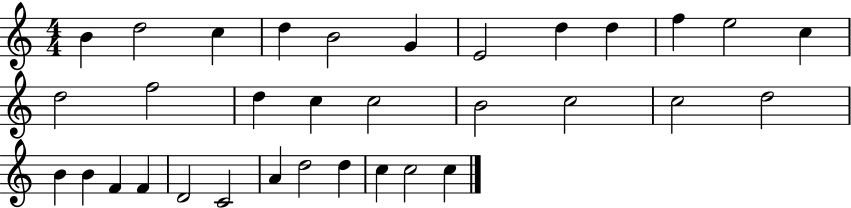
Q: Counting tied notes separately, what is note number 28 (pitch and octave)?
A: A4